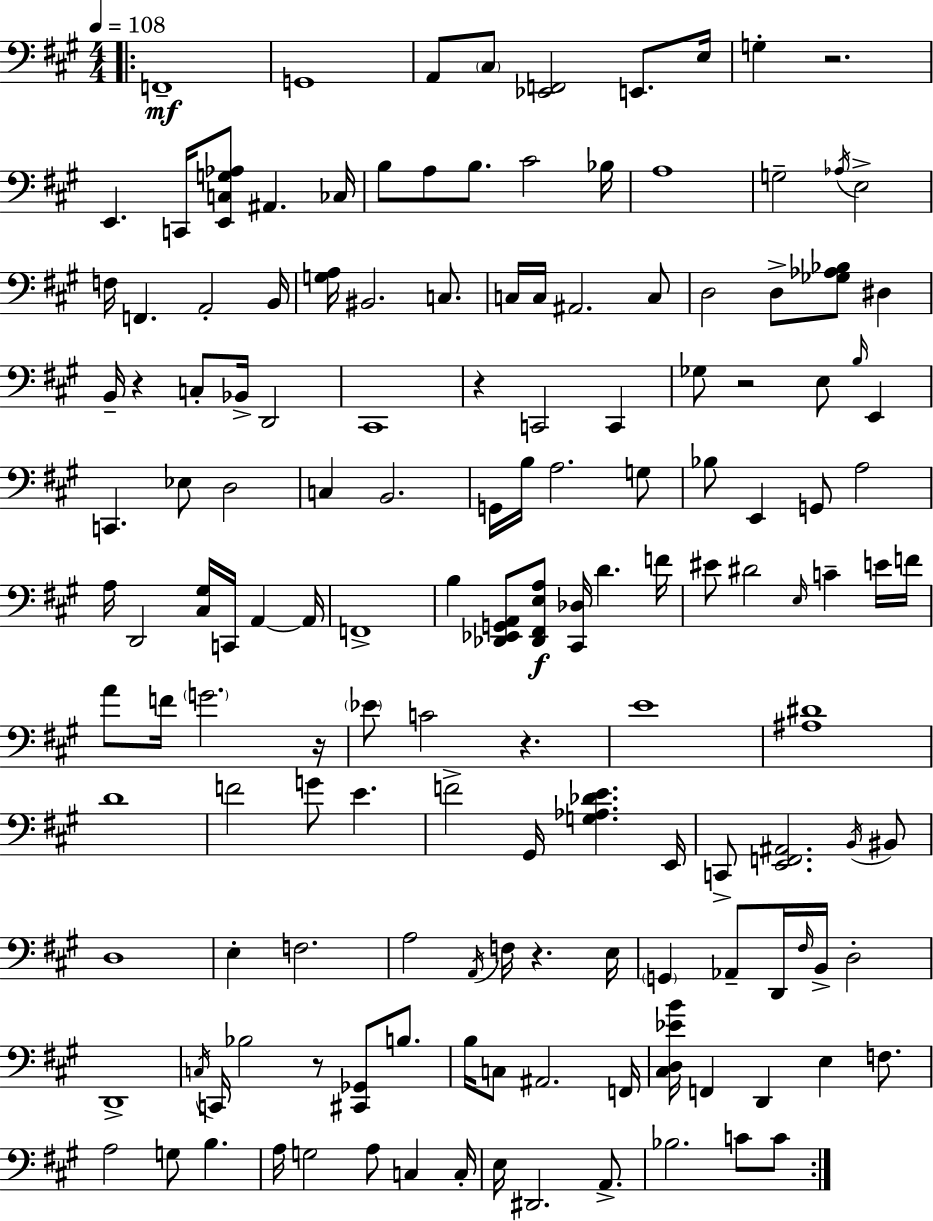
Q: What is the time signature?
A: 4/4